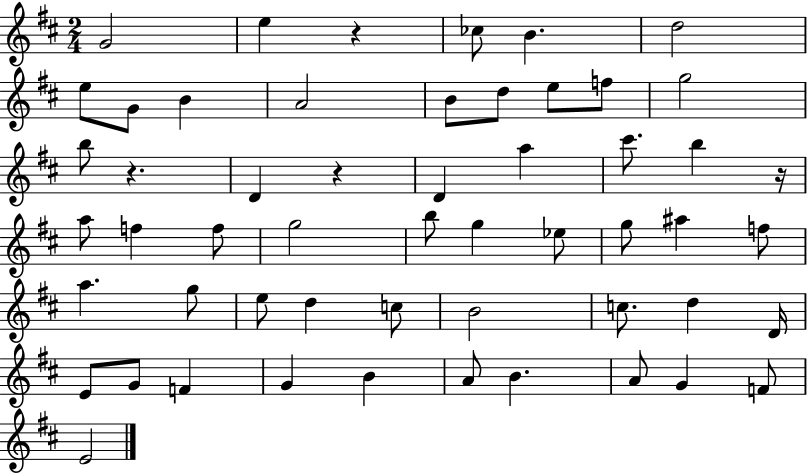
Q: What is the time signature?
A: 2/4